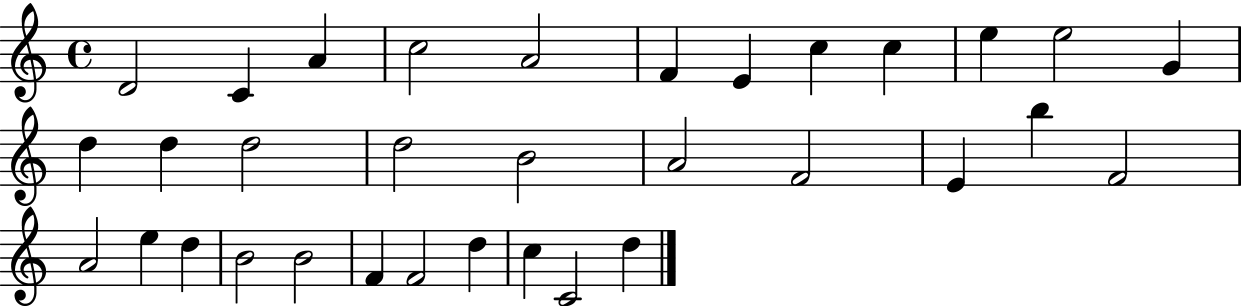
X:1
T:
M:C
L:1/8
K:C
D4 C2 A2 | c4 A4 | F2 E2 c2 c2 | e2 e4 G2 |
d2 d2 d4 | d4 B4 | A4 F4 | E2 b2 F4 |
A4 e2 d2 | B4 B4 | F2 F4 d2 | c2 C4 d2 |]